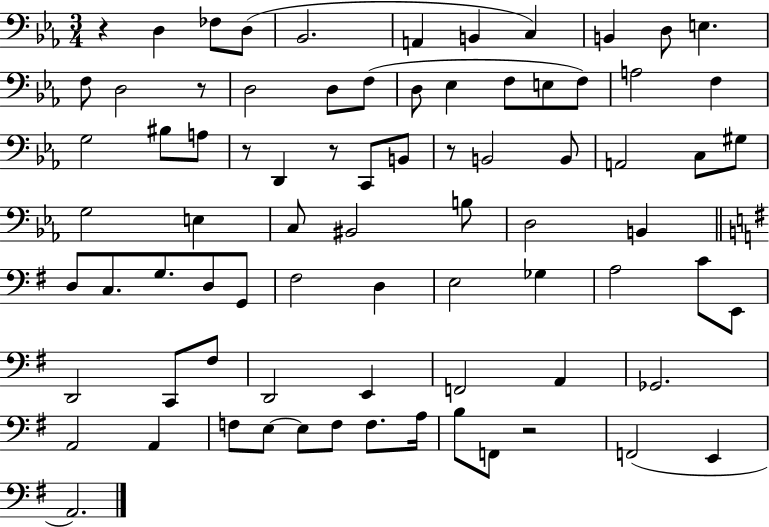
R/q D3/q Fb3/e D3/e Bb2/h. A2/q B2/q C3/q B2/q D3/e E3/q. F3/e D3/h R/e D3/h D3/e F3/e D3/e Eb3/q F3/e E3/e F3/e A3/h F3/q G3/h B#3/e A3/e R/e D2/q R/e C2/e B2/e R/e B2/h B2/e A2/h C3/e G#3/e G3/h E3/q C3/e B#2/h B3/e D3/h B2/q D3/e C3/e. G3/e. D3/e G2/e F#3/h D3/q E3/h Gb3/q A3/h C4/e E2/e D2/h C2/e F#3/e D2/h E2/q F2/h A2/q Gb2/h. A2/h A2/q F3/e E3/e E3/e F3/e F3/e. A3/s B3/e F2/e R/h F2/h E2/q A2/h.